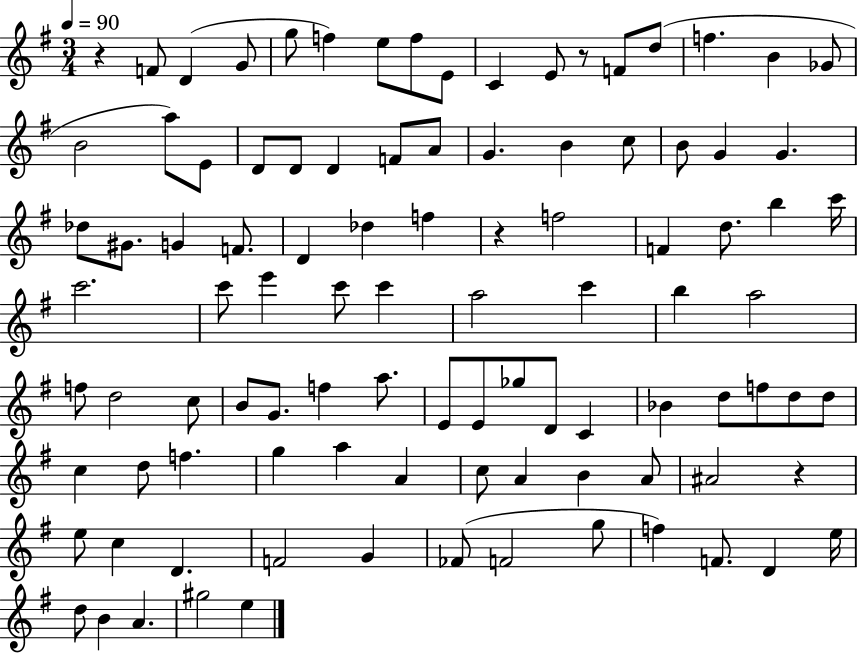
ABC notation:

X:1
T:
M:3/4
L:1/8
Q:1/4=90
K:G
z2 =F (D2 G | g =f2) e =f E | C2 E z =F (d | =f3 B2 _G |
B4 a) E | D D D2 =F A | G3 B2 c | B G2 G3 |
_d ^G3/2 =G2 =F3/2 | D2 _d2 =f2 | z2 =f4 | =F2 d3/2 b2 c'/2 |
c'6 | c' e'2 c' c'2 | a4 c'2 | b2 a4 |
=f d4 c | B G3/2 =f2 a3/2 | E E _g D C2 | _B2 d =f d d |
c2 d =f3 | g2 a2 A2 | c A2 B2 A | ^A4 z2 |
e c2 D3 | =F4 G2 | (_F =F4 g | =f2) =F3/2 D2 e/2 |
d B2 A3 | ^g4 e2 |]